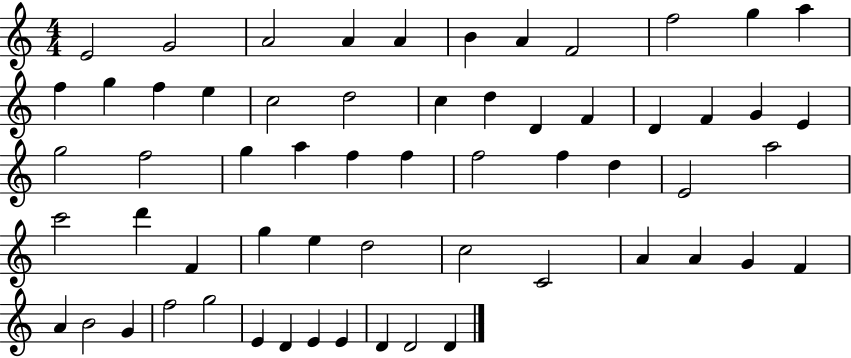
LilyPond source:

{
  \clef treble
  \numericTimeSignature
  \time 4/4
  \key c \major
  e'2 g'2 | a'2 a'4 a'4 | b'4 a'4 f'2 | f''2 g''4 a''4 | \break f''4 g''4 f''4 e''4 | c''2 d''2 | c''4 d''4 d'4 f'4 | d'4 f'4 g'4 e'4 | \break g''2 f''2 | g''4 a''4 f''4 f''4 | f''2 f''4 d''4 | e'2 a''2 | \break c'''2 d'''4 f'4 | g''4 e''4 d''2 | c''2 c'2 | a'4 a'4 g'4 f'4 | \break a'4 b'2 g'4 | f''2 g''2 | e'4 d'4 e'4 e'4 | d'4 d'2 d'4 | \break \bar "|."
}